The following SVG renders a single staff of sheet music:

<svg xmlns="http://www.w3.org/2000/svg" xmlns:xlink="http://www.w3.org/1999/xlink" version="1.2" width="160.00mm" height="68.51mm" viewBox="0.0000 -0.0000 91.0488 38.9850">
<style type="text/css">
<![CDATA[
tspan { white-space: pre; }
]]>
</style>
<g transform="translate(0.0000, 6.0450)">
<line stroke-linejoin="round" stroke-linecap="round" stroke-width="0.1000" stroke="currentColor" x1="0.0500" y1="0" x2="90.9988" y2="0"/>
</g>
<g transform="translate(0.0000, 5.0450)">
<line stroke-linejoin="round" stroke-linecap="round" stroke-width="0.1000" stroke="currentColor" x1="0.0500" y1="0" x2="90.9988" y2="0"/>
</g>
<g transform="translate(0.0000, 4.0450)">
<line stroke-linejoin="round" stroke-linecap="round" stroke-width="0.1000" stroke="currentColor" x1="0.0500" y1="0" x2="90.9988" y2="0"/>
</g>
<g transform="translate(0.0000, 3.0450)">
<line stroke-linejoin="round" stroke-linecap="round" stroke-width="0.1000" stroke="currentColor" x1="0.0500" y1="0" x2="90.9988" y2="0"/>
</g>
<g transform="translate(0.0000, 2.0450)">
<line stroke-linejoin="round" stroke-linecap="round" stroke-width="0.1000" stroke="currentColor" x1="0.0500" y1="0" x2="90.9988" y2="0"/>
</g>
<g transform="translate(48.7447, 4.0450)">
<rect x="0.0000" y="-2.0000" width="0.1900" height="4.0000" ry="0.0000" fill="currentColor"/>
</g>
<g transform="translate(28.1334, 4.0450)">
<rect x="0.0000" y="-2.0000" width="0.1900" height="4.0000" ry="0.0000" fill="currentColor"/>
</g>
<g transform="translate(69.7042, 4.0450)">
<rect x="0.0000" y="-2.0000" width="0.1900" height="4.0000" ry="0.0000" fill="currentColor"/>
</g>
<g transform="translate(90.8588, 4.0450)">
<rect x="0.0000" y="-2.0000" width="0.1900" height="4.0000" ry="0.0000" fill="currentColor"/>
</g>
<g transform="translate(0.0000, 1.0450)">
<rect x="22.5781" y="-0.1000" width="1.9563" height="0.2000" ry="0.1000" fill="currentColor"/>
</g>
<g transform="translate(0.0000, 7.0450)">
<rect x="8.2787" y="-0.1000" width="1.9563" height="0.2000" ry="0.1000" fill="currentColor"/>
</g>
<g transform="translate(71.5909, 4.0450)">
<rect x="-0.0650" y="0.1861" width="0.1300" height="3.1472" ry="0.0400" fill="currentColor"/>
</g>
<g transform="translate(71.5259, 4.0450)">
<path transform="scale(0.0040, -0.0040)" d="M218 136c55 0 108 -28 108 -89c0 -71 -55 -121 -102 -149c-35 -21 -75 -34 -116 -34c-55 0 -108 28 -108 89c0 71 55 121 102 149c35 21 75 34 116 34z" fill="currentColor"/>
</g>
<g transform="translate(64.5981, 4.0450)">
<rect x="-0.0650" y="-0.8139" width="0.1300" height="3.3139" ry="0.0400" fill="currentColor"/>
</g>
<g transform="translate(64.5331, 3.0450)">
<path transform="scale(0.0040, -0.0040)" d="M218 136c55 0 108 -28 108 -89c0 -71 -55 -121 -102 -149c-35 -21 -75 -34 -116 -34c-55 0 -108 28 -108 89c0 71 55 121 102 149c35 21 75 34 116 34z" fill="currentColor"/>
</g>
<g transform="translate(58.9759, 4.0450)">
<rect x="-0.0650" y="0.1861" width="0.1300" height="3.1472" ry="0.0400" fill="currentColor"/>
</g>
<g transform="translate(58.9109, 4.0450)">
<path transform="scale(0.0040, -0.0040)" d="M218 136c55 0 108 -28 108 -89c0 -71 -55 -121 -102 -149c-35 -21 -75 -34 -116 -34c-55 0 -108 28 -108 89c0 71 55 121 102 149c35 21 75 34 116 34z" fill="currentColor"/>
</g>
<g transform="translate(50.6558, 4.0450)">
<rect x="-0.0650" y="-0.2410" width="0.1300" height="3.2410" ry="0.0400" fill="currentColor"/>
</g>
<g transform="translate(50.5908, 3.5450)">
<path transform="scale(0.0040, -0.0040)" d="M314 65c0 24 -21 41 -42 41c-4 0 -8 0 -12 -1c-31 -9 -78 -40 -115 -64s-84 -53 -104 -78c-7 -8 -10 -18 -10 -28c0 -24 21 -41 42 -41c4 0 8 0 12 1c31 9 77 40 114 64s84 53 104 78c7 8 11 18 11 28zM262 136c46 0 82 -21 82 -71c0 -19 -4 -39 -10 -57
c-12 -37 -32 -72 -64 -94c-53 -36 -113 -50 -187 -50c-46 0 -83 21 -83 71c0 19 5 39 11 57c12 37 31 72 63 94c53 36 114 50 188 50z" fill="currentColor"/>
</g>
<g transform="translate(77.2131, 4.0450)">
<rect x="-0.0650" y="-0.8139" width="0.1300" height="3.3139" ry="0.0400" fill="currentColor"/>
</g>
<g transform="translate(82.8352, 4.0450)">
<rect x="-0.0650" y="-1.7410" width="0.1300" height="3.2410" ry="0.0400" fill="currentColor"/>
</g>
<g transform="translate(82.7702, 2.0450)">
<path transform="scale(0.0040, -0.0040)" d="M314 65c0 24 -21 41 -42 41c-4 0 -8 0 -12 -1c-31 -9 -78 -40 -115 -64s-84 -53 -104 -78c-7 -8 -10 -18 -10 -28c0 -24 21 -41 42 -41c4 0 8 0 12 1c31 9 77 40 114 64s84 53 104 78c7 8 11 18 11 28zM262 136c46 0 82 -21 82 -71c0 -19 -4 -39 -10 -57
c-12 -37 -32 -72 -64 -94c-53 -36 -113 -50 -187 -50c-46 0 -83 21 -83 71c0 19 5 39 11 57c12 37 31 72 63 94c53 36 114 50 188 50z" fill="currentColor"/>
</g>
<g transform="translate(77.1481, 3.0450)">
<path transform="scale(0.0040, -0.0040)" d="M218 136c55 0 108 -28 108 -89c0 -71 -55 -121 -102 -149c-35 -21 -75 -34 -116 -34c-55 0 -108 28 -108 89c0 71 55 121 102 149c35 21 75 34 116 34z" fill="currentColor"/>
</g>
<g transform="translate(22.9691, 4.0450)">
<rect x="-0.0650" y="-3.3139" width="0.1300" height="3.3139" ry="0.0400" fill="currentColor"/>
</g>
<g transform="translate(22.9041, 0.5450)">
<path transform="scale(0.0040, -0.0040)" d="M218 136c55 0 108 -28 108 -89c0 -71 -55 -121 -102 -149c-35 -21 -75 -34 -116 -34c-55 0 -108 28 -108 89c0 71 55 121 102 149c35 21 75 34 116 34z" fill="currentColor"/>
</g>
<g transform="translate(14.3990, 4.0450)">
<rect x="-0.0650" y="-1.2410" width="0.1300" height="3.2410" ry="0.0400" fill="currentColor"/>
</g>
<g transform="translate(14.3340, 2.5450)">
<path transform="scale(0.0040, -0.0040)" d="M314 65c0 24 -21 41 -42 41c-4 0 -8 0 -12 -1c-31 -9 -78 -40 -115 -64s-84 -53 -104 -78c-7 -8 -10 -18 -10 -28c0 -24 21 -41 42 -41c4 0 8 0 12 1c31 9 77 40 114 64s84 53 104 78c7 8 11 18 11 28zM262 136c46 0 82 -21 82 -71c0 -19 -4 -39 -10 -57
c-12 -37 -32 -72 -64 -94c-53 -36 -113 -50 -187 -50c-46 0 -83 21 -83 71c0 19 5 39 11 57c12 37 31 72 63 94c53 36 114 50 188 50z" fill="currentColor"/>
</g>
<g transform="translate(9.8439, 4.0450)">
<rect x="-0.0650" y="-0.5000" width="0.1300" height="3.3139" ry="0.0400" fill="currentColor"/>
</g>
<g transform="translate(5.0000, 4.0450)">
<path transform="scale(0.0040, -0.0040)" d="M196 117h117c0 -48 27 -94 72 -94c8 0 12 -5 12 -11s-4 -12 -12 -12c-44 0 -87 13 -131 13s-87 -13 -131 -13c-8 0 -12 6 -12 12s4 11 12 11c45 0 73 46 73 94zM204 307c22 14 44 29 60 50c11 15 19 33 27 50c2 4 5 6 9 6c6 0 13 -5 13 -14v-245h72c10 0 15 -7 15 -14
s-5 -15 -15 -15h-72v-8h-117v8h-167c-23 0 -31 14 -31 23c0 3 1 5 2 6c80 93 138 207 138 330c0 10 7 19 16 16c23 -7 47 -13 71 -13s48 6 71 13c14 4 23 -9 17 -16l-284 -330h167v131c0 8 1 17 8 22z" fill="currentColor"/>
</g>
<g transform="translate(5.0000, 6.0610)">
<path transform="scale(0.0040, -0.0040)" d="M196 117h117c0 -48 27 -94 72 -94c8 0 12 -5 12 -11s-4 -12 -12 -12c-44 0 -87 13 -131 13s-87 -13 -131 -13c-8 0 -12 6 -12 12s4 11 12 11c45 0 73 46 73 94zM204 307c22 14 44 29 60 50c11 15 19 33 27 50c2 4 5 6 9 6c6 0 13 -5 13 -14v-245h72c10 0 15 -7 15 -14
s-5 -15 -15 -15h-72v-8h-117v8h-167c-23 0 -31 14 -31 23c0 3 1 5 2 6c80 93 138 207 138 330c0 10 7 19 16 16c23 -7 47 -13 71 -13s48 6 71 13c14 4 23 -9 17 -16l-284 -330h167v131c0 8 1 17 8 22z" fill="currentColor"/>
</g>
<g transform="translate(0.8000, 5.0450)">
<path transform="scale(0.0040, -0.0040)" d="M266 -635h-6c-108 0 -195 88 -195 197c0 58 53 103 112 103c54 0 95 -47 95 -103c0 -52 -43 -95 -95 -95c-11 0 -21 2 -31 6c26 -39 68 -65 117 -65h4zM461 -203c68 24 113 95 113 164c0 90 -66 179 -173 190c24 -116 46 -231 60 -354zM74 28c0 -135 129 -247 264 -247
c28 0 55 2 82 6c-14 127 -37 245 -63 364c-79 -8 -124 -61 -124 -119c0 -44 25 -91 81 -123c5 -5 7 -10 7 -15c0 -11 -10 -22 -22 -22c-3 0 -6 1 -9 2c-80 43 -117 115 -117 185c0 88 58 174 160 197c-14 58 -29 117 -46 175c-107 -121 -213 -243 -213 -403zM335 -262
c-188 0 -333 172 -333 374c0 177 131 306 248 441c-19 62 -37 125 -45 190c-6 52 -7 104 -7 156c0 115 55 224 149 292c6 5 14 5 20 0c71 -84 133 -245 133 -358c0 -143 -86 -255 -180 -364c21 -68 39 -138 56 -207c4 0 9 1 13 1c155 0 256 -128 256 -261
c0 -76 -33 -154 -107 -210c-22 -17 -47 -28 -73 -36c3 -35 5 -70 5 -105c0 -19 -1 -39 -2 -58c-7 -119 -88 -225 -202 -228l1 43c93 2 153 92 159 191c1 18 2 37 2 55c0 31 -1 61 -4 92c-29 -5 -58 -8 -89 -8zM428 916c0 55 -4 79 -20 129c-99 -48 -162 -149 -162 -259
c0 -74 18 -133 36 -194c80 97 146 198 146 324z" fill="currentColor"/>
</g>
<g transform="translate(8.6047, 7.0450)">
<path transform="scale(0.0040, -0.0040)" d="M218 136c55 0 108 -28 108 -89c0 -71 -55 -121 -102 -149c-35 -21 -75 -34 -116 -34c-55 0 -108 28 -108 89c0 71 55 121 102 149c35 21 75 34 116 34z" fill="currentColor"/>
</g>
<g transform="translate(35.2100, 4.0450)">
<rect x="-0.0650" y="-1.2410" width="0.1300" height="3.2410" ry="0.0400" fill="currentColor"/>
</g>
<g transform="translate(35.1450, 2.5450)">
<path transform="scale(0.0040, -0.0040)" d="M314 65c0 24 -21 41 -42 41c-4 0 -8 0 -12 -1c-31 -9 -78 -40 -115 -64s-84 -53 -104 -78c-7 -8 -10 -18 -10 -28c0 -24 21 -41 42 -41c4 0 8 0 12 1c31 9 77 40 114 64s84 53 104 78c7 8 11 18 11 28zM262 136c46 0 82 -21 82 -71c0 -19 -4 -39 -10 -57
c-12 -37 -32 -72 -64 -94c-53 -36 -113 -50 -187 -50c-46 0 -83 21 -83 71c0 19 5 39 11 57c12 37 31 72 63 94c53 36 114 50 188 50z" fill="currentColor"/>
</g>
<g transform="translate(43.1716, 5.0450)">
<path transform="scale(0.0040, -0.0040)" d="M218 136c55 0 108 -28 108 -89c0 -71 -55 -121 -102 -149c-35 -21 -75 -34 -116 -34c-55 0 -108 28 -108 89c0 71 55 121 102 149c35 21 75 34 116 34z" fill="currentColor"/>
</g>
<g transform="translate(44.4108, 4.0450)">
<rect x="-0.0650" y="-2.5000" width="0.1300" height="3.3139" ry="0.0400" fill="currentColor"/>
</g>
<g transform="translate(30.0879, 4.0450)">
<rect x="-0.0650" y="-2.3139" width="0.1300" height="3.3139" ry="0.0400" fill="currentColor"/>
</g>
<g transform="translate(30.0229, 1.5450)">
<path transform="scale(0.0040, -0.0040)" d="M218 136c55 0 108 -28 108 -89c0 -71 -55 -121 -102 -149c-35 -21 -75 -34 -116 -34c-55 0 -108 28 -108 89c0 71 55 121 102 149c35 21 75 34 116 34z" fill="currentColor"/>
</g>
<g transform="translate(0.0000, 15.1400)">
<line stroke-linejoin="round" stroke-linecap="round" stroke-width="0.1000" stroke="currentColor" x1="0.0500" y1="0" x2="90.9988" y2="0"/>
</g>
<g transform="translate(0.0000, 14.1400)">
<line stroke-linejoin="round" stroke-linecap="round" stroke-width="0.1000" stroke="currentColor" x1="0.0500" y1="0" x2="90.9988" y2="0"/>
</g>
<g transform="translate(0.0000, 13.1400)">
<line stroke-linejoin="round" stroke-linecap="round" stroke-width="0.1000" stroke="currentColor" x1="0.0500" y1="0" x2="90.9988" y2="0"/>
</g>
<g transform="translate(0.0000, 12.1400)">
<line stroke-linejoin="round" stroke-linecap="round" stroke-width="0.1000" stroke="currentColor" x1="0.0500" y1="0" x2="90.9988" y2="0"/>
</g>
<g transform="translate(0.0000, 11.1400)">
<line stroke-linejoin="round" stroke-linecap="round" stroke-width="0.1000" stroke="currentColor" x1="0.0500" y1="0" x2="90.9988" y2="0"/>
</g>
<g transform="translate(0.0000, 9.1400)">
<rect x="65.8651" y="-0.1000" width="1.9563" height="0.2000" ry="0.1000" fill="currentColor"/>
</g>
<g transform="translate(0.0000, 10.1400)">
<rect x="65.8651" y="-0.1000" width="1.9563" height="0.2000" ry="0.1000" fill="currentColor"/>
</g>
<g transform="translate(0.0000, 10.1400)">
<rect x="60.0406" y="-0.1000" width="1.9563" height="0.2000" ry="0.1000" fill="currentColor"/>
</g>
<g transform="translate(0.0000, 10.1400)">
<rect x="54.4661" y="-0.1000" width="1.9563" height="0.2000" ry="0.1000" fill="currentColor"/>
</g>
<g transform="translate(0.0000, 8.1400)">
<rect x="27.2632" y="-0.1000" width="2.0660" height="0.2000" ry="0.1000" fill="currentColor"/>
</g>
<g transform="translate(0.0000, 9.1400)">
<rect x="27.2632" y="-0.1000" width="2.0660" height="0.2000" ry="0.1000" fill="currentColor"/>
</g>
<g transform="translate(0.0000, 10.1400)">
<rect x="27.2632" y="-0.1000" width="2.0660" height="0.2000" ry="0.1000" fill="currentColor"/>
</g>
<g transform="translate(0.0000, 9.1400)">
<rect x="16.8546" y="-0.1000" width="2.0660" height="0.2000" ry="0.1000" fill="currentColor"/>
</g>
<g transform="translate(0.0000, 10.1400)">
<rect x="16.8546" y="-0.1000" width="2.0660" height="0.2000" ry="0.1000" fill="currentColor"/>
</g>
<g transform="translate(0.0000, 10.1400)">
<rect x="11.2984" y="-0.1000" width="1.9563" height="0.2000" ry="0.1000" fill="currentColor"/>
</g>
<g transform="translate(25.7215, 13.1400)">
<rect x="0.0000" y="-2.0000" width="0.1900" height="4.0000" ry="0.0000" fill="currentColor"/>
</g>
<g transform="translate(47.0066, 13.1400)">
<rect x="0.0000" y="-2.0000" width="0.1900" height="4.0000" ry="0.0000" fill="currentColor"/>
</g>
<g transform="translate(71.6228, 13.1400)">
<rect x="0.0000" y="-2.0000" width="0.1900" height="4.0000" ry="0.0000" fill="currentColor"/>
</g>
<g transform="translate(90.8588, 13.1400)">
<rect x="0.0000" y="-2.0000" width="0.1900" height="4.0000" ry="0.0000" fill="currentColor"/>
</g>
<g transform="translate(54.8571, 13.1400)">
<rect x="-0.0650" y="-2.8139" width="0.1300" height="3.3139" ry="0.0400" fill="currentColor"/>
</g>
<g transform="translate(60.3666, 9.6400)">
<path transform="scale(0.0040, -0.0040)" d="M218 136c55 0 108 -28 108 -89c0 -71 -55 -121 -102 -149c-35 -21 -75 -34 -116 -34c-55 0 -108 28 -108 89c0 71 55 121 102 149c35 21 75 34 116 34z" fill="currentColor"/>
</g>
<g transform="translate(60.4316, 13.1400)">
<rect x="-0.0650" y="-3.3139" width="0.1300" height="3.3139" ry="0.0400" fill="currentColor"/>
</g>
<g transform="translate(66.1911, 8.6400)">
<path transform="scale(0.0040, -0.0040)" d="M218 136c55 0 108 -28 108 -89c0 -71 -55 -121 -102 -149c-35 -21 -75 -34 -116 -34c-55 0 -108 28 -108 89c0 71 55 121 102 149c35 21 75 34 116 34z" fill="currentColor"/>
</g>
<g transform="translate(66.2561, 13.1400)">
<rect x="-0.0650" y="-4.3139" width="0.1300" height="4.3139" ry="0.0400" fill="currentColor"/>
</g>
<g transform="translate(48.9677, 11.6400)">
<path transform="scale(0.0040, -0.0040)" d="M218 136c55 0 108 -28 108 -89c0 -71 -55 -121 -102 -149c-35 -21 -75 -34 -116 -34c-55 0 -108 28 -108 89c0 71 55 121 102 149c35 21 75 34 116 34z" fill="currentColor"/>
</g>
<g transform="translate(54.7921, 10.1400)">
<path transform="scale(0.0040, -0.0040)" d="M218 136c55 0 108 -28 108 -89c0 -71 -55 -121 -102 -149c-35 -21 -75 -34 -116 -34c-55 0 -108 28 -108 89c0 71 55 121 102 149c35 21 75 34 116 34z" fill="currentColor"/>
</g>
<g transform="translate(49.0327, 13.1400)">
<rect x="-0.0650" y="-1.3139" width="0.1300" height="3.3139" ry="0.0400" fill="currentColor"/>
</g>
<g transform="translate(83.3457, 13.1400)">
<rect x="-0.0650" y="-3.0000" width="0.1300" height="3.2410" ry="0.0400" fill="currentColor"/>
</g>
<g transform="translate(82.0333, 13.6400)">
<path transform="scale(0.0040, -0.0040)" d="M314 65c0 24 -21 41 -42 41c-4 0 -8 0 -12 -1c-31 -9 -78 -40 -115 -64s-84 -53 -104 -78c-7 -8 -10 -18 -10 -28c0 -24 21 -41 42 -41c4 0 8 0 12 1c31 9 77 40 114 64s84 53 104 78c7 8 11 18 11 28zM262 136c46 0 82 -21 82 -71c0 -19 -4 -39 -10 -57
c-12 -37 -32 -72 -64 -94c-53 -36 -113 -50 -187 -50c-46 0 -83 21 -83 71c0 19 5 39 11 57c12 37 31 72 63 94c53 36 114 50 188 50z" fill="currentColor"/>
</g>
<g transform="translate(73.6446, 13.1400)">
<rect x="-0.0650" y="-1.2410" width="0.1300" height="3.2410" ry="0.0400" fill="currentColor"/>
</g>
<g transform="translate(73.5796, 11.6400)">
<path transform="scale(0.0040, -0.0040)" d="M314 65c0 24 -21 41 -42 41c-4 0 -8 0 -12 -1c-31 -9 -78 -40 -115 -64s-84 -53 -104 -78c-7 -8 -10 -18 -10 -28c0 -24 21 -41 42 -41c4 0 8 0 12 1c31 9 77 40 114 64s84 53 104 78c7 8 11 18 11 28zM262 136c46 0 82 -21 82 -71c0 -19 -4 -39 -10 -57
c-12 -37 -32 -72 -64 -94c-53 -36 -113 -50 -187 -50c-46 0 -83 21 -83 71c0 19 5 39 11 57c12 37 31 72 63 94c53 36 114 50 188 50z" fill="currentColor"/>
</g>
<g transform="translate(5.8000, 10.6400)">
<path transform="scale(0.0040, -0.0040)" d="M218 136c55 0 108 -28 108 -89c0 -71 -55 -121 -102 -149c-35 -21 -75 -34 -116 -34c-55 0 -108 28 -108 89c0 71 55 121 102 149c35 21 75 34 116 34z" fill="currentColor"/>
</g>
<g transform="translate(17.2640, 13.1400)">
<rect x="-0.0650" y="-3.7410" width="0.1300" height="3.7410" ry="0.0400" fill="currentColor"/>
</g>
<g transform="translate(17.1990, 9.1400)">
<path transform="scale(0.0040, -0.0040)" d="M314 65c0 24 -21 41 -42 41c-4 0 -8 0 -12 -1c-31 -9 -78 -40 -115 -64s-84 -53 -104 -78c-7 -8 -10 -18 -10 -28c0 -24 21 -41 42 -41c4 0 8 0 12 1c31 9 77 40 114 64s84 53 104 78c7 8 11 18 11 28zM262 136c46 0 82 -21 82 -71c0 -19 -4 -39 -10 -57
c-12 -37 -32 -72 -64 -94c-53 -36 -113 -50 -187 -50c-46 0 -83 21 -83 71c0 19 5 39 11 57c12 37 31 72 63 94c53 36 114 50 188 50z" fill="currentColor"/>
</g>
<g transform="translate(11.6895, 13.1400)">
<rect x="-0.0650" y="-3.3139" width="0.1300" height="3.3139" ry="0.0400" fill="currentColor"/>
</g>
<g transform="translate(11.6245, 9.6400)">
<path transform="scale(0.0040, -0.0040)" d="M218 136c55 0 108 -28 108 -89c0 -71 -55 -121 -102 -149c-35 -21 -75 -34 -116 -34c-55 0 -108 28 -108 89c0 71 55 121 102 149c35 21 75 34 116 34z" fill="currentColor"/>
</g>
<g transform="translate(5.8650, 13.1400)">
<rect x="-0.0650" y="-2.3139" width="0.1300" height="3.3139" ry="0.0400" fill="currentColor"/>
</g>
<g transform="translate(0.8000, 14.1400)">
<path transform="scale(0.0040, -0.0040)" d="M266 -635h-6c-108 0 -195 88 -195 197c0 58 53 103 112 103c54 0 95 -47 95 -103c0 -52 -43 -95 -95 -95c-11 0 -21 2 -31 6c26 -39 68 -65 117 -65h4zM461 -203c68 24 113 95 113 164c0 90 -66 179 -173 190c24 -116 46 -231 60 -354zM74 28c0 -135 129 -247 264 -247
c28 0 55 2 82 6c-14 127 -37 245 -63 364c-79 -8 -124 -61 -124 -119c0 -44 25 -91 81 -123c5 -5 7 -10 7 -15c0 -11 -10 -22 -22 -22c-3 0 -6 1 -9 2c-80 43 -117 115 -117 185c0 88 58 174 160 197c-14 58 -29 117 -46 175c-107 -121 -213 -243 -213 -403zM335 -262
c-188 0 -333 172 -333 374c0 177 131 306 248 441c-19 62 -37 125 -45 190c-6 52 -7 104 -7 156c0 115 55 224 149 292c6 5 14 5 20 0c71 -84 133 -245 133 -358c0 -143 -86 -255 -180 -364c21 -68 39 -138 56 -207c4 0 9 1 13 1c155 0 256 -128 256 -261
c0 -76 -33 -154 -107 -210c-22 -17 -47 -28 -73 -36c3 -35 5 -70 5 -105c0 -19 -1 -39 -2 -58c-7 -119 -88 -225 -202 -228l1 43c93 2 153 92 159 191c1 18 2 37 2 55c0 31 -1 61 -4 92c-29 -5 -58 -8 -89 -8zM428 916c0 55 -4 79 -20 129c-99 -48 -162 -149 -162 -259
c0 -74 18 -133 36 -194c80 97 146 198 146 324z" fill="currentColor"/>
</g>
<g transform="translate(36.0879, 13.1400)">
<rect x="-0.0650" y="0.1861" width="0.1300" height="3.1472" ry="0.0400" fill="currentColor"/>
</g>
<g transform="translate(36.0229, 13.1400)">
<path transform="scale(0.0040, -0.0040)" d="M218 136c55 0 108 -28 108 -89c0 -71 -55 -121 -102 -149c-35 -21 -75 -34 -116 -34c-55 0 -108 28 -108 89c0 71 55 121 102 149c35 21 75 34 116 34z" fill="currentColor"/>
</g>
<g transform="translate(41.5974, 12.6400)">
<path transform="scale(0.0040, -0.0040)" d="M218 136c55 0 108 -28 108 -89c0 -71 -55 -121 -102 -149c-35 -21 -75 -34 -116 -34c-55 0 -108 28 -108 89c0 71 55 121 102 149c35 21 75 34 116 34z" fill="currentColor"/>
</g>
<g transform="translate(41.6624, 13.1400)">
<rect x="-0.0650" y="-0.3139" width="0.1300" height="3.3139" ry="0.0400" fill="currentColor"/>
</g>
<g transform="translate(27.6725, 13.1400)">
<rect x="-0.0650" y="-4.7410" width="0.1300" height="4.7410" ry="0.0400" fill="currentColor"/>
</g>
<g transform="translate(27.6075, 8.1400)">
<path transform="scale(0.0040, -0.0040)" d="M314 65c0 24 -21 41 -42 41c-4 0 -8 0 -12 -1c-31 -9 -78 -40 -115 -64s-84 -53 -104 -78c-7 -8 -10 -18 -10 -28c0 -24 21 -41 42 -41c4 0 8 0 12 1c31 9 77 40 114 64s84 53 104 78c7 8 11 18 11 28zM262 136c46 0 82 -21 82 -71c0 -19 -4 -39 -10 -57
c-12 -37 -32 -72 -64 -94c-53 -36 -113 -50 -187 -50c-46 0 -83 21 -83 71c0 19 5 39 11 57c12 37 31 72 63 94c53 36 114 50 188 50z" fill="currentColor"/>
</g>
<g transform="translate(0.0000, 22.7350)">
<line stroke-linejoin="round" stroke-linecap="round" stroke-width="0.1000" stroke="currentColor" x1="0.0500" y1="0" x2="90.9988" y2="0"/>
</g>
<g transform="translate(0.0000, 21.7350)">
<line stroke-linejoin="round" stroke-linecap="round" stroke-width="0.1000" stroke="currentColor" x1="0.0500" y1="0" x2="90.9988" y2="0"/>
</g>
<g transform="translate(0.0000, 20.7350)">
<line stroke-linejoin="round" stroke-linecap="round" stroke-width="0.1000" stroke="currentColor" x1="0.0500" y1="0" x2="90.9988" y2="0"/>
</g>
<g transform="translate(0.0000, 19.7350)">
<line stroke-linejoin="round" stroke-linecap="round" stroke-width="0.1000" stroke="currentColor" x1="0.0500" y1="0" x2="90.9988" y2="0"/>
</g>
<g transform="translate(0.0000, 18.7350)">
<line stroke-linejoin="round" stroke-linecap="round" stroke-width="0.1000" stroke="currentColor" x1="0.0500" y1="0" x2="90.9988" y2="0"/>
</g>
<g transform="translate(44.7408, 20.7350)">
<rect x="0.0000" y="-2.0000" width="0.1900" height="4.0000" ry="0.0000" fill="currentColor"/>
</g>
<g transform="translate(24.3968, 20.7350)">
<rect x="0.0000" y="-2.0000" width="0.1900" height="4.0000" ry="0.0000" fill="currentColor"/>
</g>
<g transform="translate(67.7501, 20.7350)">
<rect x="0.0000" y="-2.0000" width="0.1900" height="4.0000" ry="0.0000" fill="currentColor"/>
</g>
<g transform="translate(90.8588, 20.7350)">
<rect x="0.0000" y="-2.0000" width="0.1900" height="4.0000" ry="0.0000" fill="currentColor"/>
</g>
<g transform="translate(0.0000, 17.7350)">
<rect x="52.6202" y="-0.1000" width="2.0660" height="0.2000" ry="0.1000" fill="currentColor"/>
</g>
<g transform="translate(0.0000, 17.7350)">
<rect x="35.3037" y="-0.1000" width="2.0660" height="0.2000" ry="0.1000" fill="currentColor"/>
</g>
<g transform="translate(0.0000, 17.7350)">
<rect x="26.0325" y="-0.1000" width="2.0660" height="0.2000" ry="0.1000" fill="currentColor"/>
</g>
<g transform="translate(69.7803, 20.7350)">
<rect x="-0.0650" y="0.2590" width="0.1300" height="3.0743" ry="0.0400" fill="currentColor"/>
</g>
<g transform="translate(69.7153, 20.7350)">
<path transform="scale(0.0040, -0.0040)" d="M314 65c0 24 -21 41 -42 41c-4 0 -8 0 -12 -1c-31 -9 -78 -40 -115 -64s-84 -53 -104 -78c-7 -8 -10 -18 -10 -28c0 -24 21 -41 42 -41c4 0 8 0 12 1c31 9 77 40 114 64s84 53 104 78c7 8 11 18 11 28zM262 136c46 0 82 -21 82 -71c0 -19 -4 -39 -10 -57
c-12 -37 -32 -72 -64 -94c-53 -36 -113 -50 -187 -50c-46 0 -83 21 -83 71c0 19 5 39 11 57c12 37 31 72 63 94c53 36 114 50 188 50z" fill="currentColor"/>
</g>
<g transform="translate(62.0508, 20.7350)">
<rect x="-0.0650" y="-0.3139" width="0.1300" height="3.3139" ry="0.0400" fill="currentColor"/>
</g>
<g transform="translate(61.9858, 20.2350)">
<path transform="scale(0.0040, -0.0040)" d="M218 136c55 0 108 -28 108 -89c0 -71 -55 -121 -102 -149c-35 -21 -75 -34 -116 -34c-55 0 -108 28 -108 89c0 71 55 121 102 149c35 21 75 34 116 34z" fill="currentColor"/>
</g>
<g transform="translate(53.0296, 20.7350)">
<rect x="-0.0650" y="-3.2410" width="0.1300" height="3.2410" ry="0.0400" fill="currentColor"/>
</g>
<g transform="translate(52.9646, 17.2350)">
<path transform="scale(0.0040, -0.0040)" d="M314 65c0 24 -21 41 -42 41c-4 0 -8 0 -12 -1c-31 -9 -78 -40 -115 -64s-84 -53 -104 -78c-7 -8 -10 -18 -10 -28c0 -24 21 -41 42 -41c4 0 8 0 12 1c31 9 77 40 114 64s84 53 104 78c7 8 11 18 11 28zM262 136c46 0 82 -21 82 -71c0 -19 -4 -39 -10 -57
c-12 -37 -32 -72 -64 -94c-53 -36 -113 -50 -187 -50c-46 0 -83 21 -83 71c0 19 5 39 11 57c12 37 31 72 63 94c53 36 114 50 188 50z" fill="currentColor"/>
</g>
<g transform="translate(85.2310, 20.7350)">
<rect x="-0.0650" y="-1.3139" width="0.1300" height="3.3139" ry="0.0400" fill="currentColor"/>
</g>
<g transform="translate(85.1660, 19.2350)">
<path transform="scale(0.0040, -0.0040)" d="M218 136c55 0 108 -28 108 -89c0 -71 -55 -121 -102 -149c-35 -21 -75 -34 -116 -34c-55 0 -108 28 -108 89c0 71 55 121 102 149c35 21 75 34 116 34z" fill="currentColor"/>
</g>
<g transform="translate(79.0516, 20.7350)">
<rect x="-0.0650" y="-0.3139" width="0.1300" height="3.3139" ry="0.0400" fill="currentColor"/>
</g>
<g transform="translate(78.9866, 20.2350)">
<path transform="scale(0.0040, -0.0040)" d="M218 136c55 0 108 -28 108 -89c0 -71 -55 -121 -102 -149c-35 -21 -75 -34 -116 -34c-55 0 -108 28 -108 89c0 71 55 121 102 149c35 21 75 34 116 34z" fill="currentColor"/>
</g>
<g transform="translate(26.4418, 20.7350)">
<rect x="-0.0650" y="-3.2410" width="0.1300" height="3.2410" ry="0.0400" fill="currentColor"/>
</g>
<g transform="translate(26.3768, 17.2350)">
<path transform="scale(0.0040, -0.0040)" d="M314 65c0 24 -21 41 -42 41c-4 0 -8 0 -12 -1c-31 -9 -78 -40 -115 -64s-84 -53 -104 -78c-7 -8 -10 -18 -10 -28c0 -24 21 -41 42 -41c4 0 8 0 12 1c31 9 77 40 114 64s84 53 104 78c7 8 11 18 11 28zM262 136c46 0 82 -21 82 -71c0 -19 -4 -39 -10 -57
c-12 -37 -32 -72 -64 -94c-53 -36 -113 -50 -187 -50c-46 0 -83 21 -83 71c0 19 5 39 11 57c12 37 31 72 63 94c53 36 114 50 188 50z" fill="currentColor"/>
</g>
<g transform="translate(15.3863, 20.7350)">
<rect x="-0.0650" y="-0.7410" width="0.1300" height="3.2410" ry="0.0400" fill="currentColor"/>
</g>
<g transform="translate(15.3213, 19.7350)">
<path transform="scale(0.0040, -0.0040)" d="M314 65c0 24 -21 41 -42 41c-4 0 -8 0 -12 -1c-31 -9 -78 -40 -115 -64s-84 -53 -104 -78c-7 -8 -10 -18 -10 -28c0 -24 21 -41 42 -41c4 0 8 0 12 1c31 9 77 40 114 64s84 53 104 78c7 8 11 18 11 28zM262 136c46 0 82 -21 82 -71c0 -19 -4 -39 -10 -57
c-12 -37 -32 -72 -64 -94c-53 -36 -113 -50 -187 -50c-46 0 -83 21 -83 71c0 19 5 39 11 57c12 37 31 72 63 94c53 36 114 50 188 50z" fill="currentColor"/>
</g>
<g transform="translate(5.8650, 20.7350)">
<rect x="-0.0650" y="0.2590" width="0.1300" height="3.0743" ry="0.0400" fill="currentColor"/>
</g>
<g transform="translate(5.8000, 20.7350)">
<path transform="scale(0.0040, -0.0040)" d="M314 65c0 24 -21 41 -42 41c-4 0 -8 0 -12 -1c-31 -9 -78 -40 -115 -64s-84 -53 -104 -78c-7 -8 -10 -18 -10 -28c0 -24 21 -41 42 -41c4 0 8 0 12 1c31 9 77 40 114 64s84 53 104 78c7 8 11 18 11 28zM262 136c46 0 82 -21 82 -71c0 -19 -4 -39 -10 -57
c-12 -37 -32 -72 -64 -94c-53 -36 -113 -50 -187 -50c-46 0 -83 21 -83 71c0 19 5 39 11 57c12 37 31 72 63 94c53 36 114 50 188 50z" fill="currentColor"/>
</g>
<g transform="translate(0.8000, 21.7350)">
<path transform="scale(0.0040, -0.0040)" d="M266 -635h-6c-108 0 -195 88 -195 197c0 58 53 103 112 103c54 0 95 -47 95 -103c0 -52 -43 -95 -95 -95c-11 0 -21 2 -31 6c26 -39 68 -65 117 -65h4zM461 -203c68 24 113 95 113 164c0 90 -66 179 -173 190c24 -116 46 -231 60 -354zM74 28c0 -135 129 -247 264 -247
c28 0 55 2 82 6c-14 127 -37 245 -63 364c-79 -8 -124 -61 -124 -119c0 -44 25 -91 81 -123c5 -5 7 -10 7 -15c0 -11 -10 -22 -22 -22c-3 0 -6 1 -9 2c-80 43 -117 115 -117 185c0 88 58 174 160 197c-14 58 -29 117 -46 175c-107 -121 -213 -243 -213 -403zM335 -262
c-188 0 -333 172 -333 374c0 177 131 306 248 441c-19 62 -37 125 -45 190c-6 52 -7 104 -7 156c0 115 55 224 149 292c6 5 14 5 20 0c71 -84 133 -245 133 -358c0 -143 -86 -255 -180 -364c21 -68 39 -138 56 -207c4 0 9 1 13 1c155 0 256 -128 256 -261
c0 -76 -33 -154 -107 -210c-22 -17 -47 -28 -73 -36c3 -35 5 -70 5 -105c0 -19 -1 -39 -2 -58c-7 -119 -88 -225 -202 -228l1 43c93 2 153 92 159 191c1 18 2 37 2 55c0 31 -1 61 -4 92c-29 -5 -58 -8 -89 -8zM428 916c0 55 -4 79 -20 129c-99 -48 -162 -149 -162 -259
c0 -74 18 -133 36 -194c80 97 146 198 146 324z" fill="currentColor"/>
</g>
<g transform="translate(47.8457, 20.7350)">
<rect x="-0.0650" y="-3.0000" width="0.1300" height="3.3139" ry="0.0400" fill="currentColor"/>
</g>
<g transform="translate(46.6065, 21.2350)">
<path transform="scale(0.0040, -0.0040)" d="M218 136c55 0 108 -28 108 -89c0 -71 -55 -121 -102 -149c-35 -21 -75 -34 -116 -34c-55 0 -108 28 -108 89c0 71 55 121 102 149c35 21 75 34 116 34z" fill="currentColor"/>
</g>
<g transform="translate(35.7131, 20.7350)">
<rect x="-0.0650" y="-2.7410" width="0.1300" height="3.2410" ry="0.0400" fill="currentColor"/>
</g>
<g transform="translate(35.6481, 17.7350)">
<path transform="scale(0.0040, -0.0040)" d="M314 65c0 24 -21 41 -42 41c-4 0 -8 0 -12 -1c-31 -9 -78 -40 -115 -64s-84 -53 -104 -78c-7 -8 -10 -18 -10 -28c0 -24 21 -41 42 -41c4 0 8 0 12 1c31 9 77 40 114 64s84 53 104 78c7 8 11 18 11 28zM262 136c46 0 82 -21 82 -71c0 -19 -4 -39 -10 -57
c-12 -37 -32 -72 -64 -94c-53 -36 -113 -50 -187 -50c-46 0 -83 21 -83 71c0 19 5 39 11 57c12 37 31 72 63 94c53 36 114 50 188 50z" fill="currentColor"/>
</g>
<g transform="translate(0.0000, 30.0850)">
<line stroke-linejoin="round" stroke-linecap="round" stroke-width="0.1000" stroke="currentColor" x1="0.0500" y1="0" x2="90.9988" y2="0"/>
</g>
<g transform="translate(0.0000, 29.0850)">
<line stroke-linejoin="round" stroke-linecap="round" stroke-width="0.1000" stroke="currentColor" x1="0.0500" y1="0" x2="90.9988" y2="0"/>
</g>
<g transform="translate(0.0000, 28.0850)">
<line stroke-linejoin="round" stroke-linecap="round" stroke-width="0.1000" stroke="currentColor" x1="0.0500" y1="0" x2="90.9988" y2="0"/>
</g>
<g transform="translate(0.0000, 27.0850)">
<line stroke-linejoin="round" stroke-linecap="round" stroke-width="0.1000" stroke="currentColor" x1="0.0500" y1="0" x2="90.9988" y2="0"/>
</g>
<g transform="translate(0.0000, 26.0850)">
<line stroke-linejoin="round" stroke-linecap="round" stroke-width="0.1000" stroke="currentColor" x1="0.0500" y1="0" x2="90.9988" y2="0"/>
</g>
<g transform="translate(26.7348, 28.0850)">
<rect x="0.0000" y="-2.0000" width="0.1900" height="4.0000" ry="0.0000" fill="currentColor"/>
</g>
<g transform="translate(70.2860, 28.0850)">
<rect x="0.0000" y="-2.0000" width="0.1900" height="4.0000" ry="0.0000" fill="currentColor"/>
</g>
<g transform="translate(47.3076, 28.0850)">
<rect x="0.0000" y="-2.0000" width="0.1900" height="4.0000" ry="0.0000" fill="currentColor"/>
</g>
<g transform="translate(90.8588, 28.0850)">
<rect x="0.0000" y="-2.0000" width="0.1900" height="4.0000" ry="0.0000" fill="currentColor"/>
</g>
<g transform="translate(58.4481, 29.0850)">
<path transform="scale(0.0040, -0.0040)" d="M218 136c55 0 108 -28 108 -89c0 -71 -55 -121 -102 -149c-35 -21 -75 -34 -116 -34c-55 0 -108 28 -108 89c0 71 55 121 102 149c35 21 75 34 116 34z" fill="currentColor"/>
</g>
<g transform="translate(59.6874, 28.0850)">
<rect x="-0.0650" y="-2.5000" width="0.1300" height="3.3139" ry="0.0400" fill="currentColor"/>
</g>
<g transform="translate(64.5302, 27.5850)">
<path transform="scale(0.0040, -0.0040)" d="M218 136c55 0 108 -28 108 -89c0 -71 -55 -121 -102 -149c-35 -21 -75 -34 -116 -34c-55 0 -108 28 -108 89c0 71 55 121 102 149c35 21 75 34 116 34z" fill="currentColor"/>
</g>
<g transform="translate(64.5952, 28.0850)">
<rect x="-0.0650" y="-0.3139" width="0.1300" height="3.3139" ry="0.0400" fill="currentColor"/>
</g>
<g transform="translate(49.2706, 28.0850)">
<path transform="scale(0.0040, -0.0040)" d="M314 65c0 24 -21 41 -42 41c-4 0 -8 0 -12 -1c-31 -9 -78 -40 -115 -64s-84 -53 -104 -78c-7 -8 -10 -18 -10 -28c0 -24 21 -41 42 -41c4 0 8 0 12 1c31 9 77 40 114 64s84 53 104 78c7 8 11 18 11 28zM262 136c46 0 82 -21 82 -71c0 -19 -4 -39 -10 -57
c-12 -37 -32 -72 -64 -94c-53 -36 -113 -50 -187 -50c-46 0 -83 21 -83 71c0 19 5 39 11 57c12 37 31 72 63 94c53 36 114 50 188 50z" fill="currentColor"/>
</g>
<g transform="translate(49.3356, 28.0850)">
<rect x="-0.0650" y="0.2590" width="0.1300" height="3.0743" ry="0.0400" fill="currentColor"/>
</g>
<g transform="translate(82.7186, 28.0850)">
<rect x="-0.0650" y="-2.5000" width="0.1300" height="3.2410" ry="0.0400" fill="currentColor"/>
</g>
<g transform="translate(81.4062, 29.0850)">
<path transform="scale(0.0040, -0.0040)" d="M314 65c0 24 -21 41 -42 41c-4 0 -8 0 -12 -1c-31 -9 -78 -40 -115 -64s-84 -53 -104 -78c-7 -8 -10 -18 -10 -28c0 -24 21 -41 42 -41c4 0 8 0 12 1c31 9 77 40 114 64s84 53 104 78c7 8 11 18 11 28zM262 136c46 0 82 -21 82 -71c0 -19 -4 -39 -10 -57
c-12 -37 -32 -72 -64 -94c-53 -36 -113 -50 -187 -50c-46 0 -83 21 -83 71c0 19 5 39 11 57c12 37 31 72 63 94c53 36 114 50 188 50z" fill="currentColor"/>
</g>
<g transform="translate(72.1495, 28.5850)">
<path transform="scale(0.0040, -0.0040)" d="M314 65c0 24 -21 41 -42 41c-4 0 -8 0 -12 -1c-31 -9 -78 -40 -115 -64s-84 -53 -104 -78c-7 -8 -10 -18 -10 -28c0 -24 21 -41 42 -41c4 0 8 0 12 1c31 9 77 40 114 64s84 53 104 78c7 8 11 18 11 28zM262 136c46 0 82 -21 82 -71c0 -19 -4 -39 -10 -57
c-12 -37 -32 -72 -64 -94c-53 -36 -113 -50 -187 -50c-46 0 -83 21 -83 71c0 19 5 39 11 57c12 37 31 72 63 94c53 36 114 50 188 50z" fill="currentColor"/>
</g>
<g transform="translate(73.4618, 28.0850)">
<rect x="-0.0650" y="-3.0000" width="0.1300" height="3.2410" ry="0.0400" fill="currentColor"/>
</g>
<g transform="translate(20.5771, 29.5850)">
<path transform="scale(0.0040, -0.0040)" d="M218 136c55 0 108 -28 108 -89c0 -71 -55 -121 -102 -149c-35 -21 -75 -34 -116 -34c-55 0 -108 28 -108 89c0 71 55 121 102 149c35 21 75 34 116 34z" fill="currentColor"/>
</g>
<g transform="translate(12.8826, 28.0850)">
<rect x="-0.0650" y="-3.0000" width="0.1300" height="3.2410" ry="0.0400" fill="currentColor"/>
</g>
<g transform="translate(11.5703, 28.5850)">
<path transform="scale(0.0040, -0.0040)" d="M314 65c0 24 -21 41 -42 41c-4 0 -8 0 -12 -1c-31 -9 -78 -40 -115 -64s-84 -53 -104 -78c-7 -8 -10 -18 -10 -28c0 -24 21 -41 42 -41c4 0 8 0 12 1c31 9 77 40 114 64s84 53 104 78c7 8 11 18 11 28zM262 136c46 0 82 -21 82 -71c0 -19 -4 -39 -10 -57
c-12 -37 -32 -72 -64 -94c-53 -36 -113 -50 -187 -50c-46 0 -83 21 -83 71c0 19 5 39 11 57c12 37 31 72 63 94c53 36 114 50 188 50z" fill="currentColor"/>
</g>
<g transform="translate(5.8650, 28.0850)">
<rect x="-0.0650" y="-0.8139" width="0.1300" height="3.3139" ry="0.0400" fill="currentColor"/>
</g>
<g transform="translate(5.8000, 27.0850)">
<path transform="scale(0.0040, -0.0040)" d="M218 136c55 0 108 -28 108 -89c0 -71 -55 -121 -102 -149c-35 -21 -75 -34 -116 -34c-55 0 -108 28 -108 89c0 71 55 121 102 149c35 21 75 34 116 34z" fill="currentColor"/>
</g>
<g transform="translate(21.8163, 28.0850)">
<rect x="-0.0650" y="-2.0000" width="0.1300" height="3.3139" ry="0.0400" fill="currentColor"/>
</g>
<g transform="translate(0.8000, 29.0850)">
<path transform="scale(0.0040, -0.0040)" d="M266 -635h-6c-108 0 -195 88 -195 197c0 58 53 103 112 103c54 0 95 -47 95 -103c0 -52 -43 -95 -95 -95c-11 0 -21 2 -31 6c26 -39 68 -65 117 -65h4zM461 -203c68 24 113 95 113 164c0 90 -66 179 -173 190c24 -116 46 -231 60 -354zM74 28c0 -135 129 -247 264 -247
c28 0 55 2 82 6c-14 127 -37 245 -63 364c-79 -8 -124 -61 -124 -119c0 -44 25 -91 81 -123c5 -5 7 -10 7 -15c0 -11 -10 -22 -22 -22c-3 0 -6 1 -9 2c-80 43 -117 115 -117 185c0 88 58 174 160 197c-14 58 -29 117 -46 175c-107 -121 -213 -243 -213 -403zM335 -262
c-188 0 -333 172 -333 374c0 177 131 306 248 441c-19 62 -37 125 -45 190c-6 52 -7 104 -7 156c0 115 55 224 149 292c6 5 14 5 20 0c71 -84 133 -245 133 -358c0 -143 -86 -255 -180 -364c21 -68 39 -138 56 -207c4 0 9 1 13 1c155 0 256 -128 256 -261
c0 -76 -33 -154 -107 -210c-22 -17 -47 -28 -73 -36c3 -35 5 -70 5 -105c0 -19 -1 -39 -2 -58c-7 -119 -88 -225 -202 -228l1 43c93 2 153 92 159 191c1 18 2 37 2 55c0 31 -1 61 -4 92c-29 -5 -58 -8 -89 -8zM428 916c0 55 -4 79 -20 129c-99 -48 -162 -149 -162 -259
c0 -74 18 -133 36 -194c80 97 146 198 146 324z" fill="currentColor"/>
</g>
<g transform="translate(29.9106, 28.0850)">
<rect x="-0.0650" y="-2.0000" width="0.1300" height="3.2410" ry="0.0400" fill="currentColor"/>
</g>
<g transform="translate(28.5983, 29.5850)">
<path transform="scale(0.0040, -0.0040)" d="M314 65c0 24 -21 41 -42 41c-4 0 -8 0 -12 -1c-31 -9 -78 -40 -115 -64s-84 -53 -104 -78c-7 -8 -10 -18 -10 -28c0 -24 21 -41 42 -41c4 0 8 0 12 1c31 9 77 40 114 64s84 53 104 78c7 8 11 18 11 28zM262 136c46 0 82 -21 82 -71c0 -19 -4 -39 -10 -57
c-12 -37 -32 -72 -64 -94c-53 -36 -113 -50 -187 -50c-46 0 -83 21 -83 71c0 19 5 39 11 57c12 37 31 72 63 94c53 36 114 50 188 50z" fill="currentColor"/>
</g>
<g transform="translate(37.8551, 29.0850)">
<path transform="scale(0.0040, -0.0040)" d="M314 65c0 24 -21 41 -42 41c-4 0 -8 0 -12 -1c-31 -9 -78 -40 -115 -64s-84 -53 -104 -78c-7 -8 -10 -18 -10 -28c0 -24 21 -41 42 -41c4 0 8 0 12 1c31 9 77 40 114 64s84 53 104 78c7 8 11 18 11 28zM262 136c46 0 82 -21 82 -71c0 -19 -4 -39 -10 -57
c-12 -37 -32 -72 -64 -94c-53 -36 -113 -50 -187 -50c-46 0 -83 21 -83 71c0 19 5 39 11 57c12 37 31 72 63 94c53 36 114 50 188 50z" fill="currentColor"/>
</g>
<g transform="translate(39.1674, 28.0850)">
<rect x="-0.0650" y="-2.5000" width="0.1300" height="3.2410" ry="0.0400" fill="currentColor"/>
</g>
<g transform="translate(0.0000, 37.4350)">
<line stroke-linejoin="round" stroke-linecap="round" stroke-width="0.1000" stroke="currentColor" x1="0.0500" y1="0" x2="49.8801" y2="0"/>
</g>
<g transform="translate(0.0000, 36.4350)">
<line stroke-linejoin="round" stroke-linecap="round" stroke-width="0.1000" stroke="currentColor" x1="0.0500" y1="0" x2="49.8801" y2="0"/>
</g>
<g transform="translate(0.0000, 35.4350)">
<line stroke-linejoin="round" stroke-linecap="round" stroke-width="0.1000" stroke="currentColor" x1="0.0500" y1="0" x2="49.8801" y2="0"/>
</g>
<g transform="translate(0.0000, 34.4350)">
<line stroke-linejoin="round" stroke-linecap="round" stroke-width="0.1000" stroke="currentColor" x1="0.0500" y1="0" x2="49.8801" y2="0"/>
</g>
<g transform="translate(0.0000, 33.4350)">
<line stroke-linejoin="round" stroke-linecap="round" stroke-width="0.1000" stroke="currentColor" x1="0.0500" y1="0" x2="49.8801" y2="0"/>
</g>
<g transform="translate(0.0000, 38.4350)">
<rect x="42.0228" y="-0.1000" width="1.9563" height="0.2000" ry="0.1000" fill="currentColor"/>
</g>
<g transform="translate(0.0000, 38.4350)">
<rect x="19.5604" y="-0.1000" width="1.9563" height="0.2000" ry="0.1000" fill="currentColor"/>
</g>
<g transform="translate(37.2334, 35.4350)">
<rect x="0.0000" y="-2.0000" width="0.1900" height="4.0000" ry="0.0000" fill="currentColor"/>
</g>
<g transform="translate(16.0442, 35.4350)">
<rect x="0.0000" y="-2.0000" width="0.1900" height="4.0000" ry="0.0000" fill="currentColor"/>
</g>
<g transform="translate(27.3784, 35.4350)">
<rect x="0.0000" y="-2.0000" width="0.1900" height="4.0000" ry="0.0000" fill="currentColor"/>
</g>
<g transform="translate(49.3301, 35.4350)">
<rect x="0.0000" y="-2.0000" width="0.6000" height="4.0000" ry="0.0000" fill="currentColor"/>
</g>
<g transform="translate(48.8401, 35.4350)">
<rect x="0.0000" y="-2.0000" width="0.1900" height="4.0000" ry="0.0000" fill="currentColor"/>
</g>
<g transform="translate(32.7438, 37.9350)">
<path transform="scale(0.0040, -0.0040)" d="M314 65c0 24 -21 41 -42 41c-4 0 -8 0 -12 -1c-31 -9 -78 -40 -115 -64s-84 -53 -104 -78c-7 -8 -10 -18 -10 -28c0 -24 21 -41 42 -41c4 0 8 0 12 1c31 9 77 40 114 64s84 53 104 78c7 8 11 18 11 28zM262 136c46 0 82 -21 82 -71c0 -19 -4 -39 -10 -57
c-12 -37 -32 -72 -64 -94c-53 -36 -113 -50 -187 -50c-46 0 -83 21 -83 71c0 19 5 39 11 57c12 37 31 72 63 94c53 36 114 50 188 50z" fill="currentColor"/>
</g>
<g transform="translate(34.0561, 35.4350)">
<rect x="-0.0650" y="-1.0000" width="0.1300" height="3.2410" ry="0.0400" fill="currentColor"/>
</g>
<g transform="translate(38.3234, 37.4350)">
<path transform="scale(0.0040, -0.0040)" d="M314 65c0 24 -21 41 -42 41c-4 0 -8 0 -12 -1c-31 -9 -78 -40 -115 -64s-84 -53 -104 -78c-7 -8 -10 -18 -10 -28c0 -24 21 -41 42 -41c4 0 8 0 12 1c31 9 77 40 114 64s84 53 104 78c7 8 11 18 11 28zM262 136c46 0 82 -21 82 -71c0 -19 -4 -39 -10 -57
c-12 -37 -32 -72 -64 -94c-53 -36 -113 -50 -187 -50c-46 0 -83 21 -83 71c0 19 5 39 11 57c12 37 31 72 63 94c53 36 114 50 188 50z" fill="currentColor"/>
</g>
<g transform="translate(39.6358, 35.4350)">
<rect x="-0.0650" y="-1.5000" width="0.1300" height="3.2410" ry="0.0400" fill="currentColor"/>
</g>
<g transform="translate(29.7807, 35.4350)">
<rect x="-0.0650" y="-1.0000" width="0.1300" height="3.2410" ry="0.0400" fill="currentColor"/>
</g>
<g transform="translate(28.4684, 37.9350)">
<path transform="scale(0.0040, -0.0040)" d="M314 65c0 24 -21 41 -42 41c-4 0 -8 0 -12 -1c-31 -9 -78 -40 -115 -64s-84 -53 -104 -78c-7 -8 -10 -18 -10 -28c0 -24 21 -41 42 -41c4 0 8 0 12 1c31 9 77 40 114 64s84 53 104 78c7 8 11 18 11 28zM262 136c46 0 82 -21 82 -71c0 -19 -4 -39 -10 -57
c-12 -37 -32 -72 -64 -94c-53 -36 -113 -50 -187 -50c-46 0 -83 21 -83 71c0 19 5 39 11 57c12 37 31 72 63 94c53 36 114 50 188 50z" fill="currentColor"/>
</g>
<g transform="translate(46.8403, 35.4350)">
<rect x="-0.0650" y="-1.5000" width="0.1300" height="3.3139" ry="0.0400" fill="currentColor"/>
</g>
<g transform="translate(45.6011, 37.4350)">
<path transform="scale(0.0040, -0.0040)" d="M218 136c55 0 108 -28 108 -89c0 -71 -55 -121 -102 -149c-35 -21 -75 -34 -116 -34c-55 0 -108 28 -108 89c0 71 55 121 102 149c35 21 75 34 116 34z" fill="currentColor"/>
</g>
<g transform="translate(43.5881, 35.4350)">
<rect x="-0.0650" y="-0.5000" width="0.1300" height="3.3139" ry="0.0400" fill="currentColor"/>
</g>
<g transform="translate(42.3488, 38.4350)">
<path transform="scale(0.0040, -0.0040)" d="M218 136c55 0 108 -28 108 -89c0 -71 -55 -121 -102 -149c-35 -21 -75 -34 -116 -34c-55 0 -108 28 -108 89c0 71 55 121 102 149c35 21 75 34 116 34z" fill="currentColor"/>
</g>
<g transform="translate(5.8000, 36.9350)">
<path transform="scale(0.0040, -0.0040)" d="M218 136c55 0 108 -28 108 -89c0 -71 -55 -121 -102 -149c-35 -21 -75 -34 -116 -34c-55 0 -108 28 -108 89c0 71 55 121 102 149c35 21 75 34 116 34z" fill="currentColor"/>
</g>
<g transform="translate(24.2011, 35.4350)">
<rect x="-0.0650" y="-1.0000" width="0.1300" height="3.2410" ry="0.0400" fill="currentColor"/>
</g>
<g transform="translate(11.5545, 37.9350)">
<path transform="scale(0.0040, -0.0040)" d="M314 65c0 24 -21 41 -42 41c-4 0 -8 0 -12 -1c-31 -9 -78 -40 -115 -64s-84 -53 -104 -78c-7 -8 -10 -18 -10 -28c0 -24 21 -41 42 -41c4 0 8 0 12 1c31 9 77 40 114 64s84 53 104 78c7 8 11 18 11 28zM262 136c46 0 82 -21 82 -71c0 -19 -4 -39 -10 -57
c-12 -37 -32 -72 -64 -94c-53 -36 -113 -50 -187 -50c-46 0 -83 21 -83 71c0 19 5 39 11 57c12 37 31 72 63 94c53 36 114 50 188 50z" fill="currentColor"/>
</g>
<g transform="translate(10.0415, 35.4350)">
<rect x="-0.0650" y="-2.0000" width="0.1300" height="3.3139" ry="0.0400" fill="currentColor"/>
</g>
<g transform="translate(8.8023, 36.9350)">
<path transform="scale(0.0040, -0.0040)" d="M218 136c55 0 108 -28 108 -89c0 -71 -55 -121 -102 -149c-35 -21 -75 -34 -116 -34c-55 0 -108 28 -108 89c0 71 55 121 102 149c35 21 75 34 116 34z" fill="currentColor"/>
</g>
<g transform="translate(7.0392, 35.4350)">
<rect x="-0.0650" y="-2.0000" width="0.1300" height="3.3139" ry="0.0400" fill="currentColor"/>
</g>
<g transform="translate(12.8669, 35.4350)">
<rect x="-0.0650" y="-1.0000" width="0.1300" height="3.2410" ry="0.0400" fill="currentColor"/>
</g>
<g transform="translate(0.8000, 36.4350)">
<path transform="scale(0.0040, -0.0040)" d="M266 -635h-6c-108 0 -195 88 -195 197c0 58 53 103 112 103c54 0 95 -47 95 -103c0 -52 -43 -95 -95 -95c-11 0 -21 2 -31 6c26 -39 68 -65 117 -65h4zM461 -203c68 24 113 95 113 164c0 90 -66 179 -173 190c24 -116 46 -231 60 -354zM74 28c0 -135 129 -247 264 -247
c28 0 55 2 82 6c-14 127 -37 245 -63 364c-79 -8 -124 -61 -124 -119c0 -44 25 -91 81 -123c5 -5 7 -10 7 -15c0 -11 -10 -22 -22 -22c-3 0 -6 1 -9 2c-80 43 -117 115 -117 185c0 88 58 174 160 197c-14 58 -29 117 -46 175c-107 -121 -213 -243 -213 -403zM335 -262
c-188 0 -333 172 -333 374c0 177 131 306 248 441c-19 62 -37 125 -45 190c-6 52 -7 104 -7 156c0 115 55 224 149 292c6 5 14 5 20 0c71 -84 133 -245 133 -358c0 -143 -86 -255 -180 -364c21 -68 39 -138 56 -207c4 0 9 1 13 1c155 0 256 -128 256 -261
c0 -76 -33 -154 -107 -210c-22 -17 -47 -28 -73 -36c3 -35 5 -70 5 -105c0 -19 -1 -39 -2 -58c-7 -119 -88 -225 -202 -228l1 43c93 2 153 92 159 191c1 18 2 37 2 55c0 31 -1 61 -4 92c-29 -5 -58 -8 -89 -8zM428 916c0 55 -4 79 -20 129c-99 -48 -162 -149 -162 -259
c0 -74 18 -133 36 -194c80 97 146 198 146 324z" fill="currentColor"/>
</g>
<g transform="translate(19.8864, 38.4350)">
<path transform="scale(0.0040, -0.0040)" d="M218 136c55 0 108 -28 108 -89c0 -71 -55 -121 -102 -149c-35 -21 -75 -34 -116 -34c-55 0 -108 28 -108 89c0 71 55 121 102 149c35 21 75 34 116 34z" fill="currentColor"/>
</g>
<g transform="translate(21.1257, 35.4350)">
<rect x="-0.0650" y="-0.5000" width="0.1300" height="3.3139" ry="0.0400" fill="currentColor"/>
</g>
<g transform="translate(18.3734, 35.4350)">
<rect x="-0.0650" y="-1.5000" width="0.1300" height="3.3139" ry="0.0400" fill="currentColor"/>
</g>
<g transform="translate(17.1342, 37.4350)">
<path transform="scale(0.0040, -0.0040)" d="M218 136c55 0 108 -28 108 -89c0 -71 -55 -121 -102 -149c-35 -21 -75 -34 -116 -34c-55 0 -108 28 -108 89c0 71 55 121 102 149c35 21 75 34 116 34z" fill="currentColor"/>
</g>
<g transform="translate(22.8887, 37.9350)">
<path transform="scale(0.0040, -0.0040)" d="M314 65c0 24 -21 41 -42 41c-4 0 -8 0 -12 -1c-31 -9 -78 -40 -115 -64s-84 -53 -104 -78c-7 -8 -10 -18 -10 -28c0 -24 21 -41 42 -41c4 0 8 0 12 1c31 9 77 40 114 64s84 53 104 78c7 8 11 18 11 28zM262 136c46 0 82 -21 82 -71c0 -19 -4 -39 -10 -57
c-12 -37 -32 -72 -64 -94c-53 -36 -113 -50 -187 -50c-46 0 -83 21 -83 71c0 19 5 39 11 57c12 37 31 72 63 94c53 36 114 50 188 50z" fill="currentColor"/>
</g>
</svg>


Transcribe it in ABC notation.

X:1
T:
M:4/4
L:1/8
K:C
C2 e4 b2 | g2 e4 G2 | c4 B2 d2 | B2 d2 f4 |
g2 b2 c'4 | e'4 B2 c2 | e2 a2 b2 d'2 | e4 A4 |
B4 d4 | b4 a4 | A2 b4 c2 | B4 c2 e2 |
d2 A4 F2 | F4 G4 | B4 G2 c2 | A4 G4 |
F2 F2 D4 | E2 C2 D4 | D4 D4 | E4 C2 E2 |]